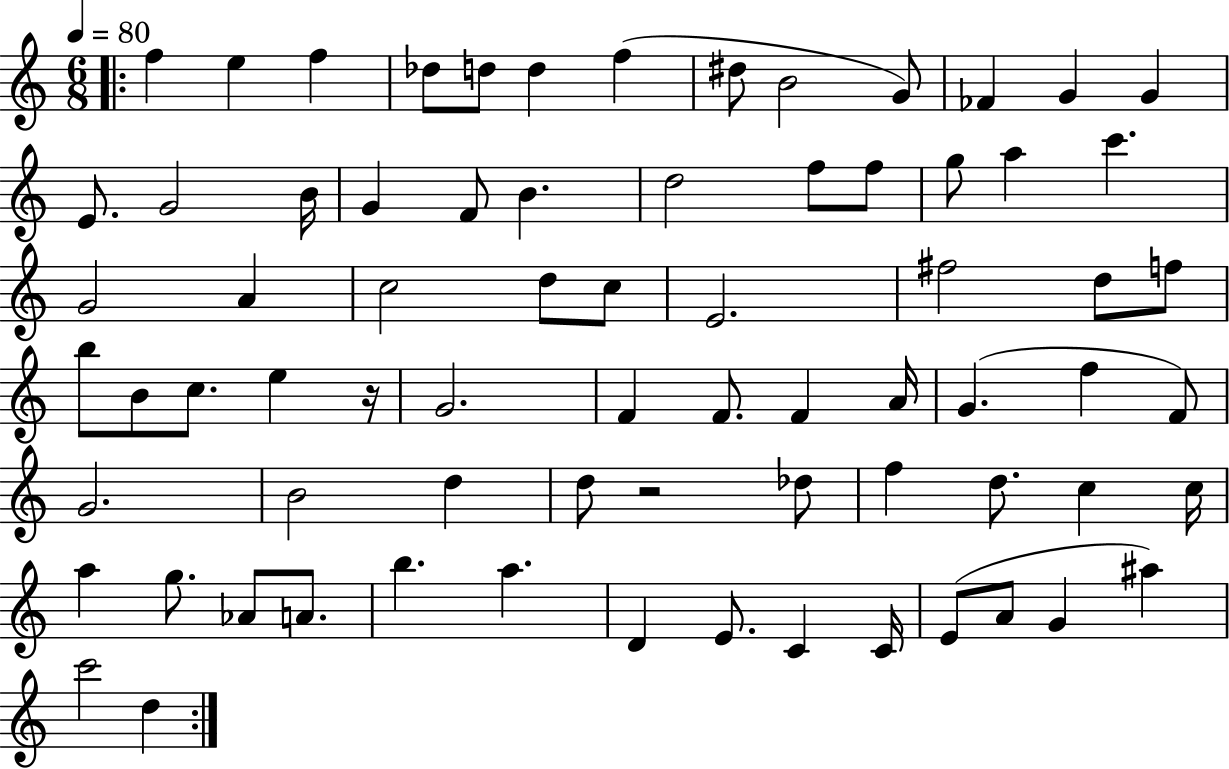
{
  \clef treble
  \numericTimeSignature
  \time 6/8
  \key c \major
  \tempo 4 = 80
  \repeat volta 2 { \bar ".|:" f''4 e''4 f''4 | des''8 d''8 d''4 f''4( | dis''8 b'2 g'8) | fes'4 g'4 g'4 | \break e'8. g'2 b'16 | g'4 f'8 b'4. | d''2 f''8 f''8 | g''8 a''4 c'''4. | \break g'2 a'4 | c''2 d''8 c''8 | e'2. | fis''2 d''8 f''8 | \break b''8 b'8 c''8. e''4 r16 | g'2. | f'4 f'8. f'4 a'16 | g'4.( f''4 f'8) | \break g'2. | b'2 d''4 | d''8 r2 des''8 | f''4 d''8. c''4 c''16 | \break a''4 g''8. aes'8 a'8. | b''4. a''4. | d'4 e'8. c'4 c'16 | e'8( a'8 g'4 ais''4) | \break c'''2 d''4 | }
}